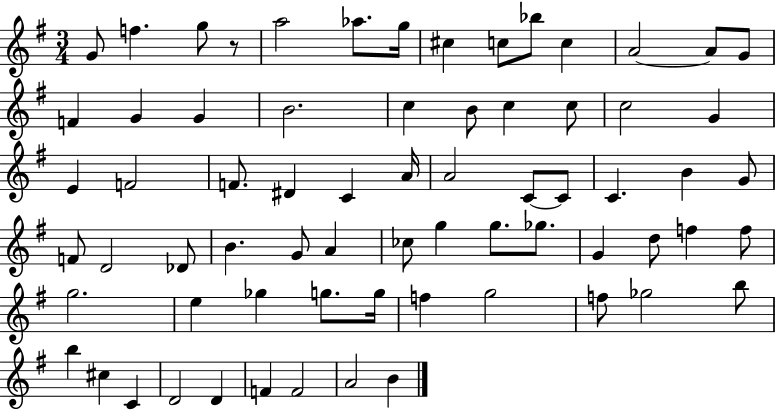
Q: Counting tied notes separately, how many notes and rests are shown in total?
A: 69